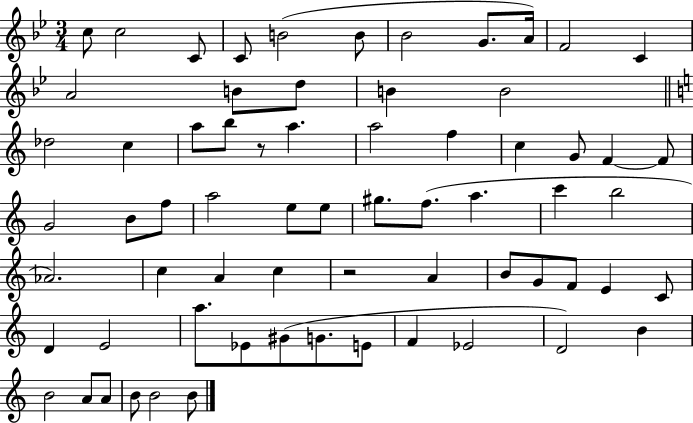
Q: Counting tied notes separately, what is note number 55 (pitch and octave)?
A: E4